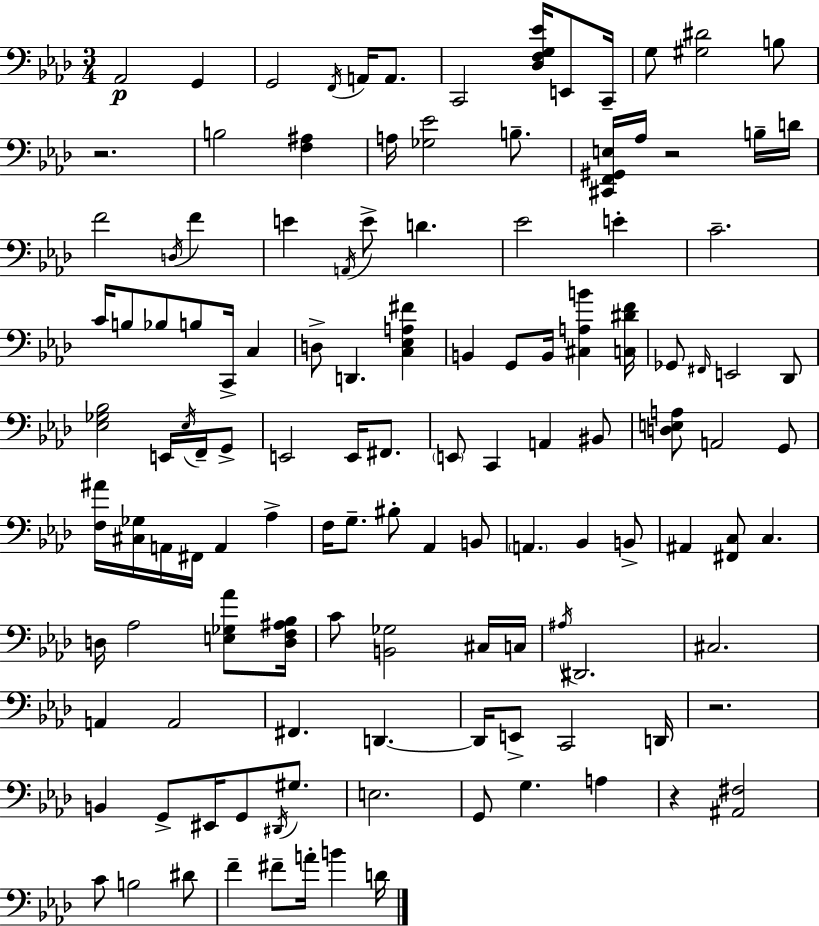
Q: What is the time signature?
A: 3/4